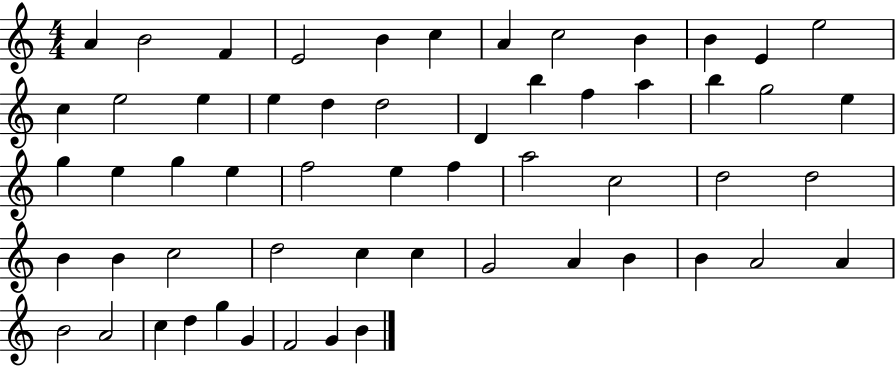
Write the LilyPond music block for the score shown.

{
  \clef treble
  \numericTimeSignature
  \time 4/4
  \key c \major
  a'4 b'2 f'4 | e'2 b'4 c''4 | a'4 c''2 b'4 | b'4 e'4 e''2 | \break c''4 e''2 e''4 | e''4 d''4 d''2 | d'4 b''4 f''4 a''4 | b''4 g''2 e''4 | \break g''4 e''4 g''4 e''4 | f''2 e''4 f''4 | a''2 c''2 | d''2 d''2 | \break b'4 b'4 c''2 | d''2 c''4 c''4 | g'2 a'4 b'4 | b'4 a'2 a'4 | \break b'2 a'2 | c''4 d''4 g''4 g'4 | f'2 g'4 b'4 | \bar "|."
}